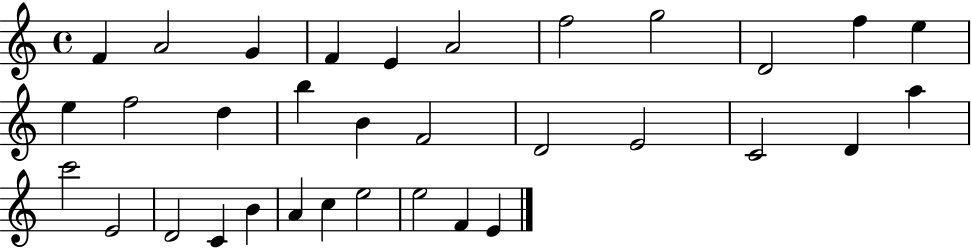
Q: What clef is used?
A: treble